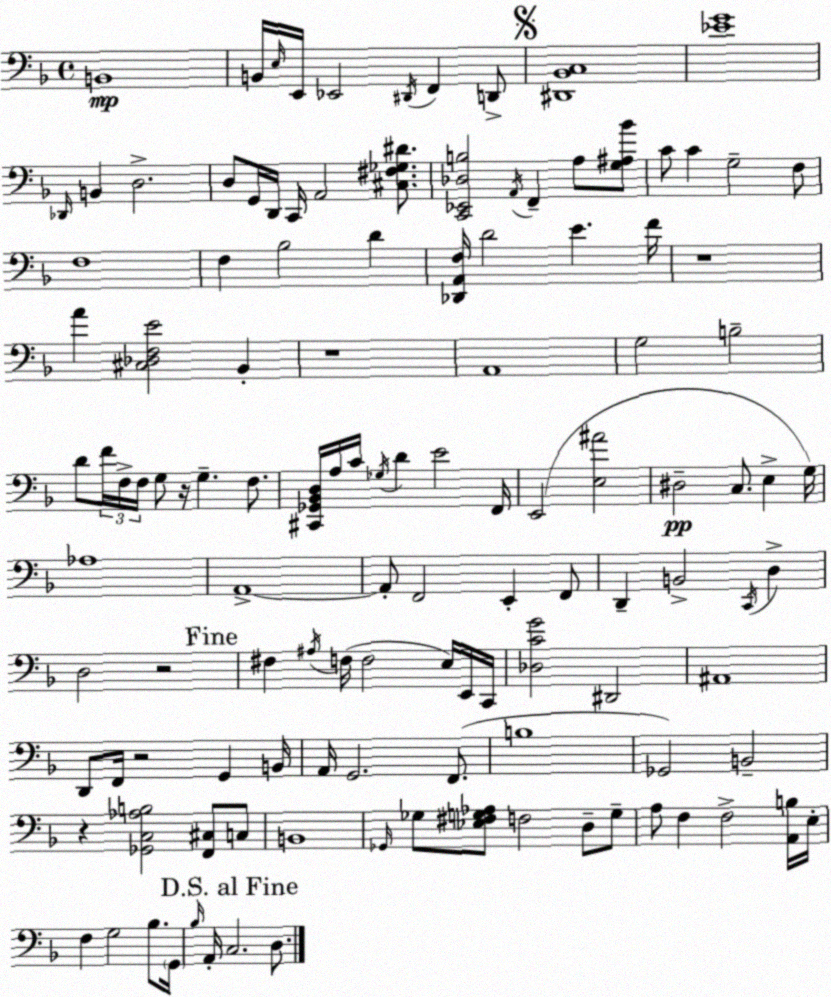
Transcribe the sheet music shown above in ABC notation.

X:1
T:
M:C
L:1/8
K:F clef=bass
!mp!=B,,8 | =B,,/2 {E,/2} E,,/2 _E,,4 {/^D,,/2} F,,2 !accent!=D,, !segno!| [^D,,B,,C,]8 | [_EG]8 |
{_D,,/2} =B,,2 !accent!=D,6 | D, G,,/2 D,,/2 C,,/2 A,,4 [^C,^F,_G,^D]3/2 | [C,,_E,,_D,=B,]4 {/A,,/2} !tenuto!F,,2 A, [G,^A,_B] | C C2 !tenuto!G,4 F, |
F,8 | F,2 B,4 D2 | [_D,,A,,F,]/2 =D4 E3 F/2 | z8 |
A2 [^C,_D,F,E]4 .B,,2 | z8 | A,,8 | G,4 !tenuto!=B,4 |
D (3F/2 !accent!F,/2 F,/2 G, z/2 !tenuto!G,3 F,3/2 | [^C,,_G,,B,,D,]/2 A,/2 =C/2 {/_G,/2} D2 E4 F,,/2 | (E,,4 [E,^A]4 | !pp!!tenuto!^D,4 C,3/2 !accent!E,2 G,/2) |
_A,8 | !accent!A,,8- | .A,, F,,4 .E,,2 F,, | !tenuto!D,,2 !accent!=B,,4 {/C,,/2} !accent!D,2 |
D,4 z4 "^Fine"| ^F,2 {/^A,/2} (=F,/2 =F,4 E,/2) E,,/2 C,,/2 | [_D,CG]4 ^D,,4 | ^A,,8 |
D,, F,,/2 z4 G,,2 =B,,/2 | A,,/2 G,,6 (F,,3/2 | =B,8 | _G,,4) !tenuto!=B,,4 |
z2 [_G,,C,_A,=B,]4 [F,,^C,] =C, | =B,,8 | {_G,,/2} _G, [_E,^F,=G,_A,] =F,4 !tenuto!D, !tenuto!=G, | A, F,2 !accent!F,4 [A,,=B,]/2 .E,/2 |
F,2 G,4 B,3/2 G,,/2 | {B,/2} .A,,/2 C,6 D,3/2 "^D.S. al Fine"|]